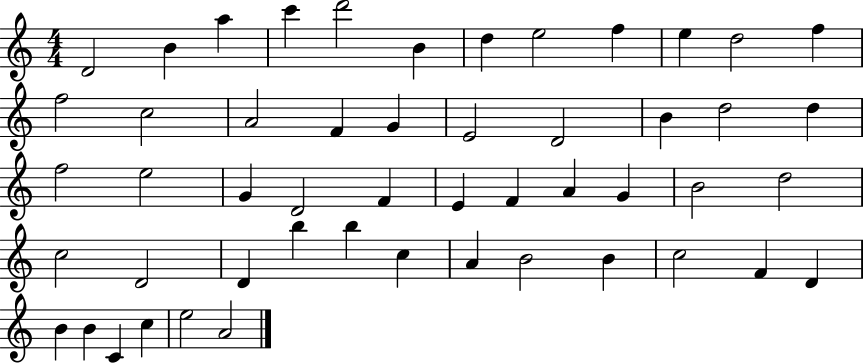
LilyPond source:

{
  \clef treble
  \numericTimeSignature
  \time 4/4
  \key c \major
  d'2 b'4 a''4 | c'''4 d'''2 b'4 | d''4 e''2 f''4 | e''4 d''2 f''4 | \break f''2 c''2 | a'2 f'4 g'4 | e'2 d'2 | b'4 d''2 d''4 | \break f''2 e''2 | g'4 d'2 f'4 | e'4 f'4 a'4 g'4 | b'2 d''2 | \break c''2 d'2 | d'4 b''4 b''4 c''4 | a'4 b'2 b'4 | c''2 f'4 d'4 | \break b'4 b'4 c'4 c''4 | e''2 a'2 | \bar "|."
}